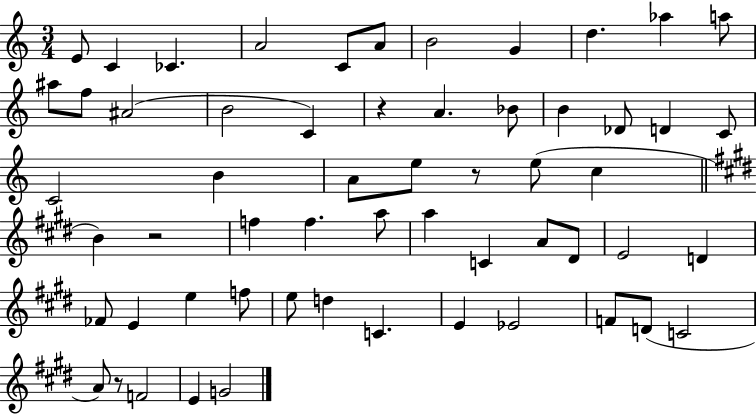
{
  \clef treble
  \numericTimeSignature
  \time 3/4
  \key c \major
  e'8 c'4 ces'4. | a'2 c'8 a'8 | b'2 g'4 | d''4. aes''4 a''8 | \break ais''8 f''8 ais'2( | b'2 c'4) | r4 a'4. bes'8 | b'4 des'8 d'4 c'8 | \break c'2 b'4 | a'8 e''8 r8 e''8( c''4 | \bar "||" \break \key e \major b'4) r2 | f''4 f''4. a''8 | a''4 c'4 a'8 dis'8 | e'2 d'4 | \break fes'8 e'4 e''4 f''8 | e''8 d''4 c'4. | e'4 ees'2 | f'8 d'8( c'2 | \break a'8) r8 f'2 | e'4 g'2 | \bar "|."
}